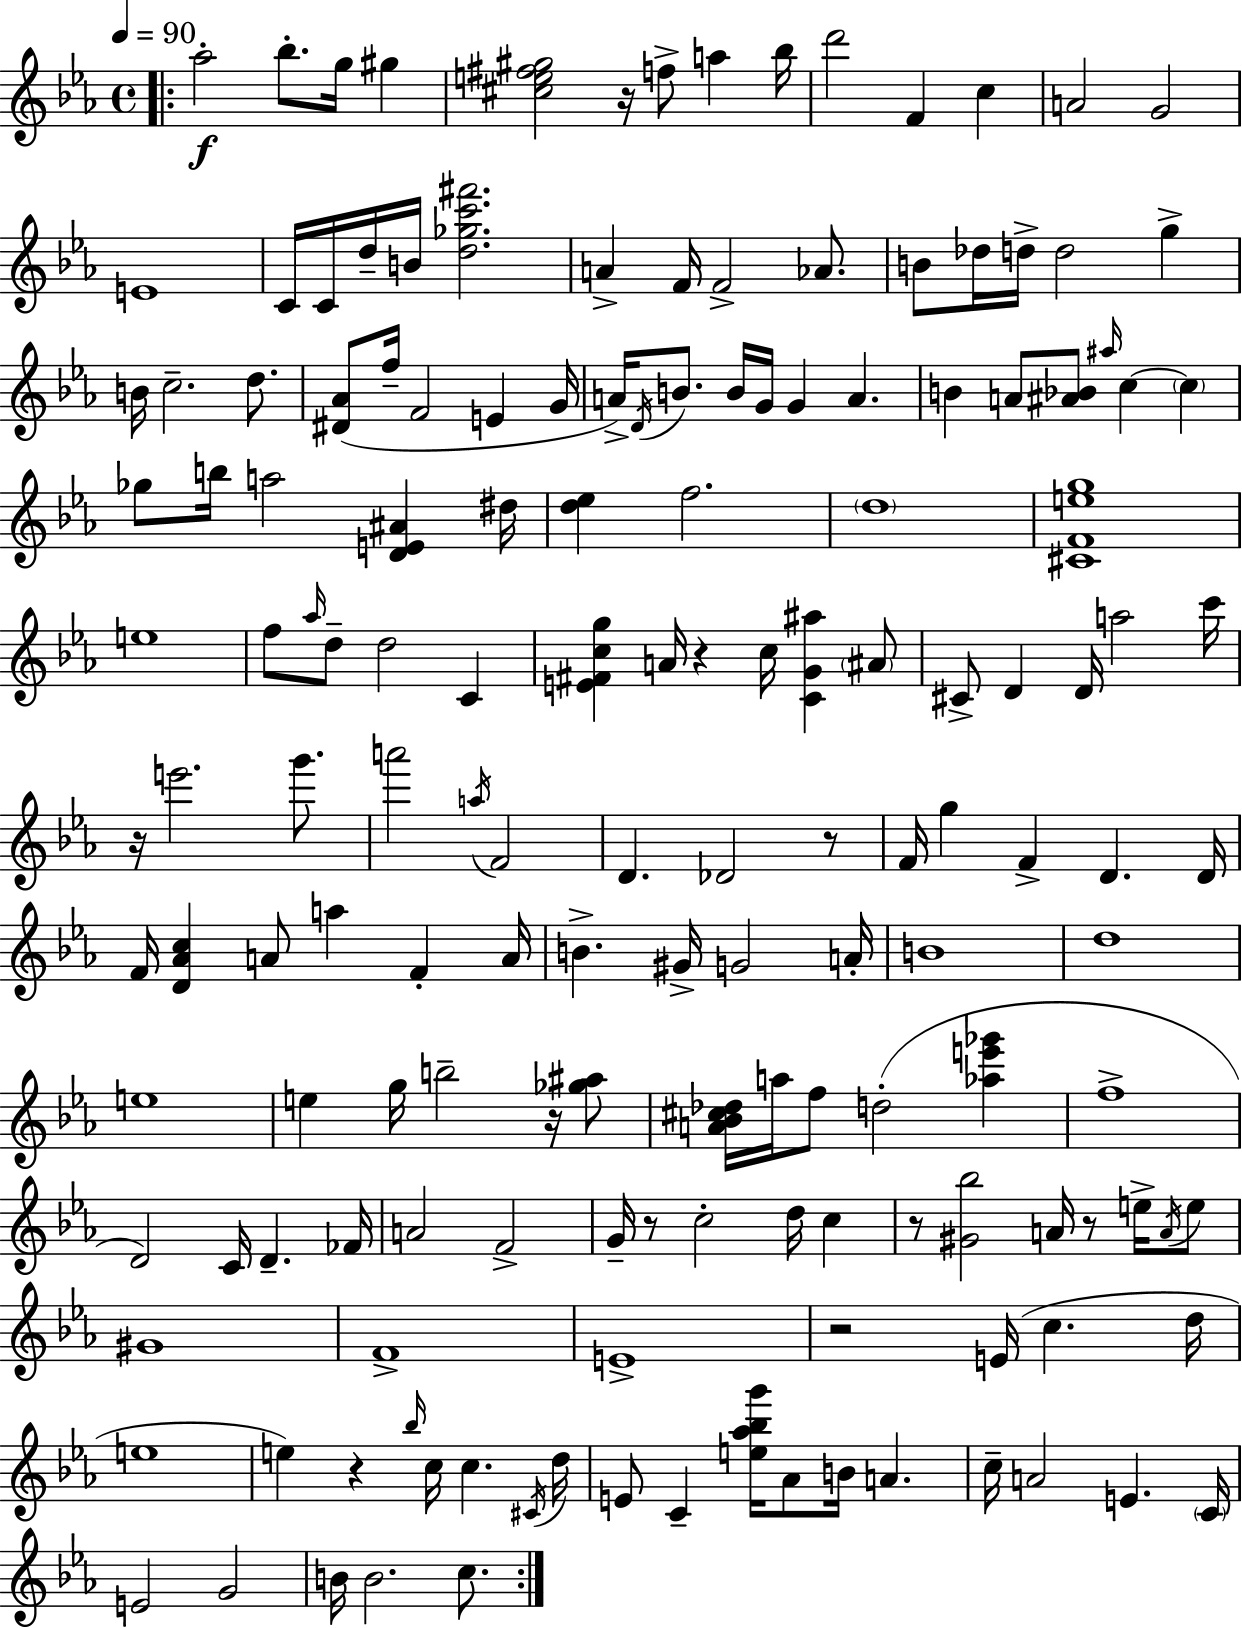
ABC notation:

X:1
T:
M:C
L:1/8
Q:1/4=90
K:Cm
|: !f!.a4 .b3/2 g/2 ^g2 | [^c=e^f^g]4 z/2 !accent!=f =a2 b/2 | d'4 F2 c2 | =A4 G4 |
=E8 | C/2 C/2 !tenuto!d/2 =B/2 [d_gc'^f']6 | !accent!=A2 F/2 !accent!F4 _A3/2 | =B _d/2 !accent!=d/2 =d4 !accent!g2 |
=B/2 !tenuto!c6 d3/2 | ([^DA] !tenuto!f/2 F4 =E2 G/2 | !accent!=A/2) {/D/2} =B3/2 =B/2 G/2 G2 =A3 | =B2 =A [^A_B] {^a/2} c2- c2 |
_g =b/2 =a4 [D=E^A]2 ^d/2 | [de]2 f6 | d8 | [^CF=eg]8 |
=e8 | f {a/2} !tenuto!d d4 C2 | [=E^Fcg]2 =A/2 z2 c/2 [CG^a]2 ^A | !accent!^C D2 D/2 =a4 =c'/2 |
z/2 =e'6 g'3/2 | =a'4 {/=a/2} F4 | D3 _D4 z | F/2 g2 !accent!F2 D3 D/2 |
F/2 [DAc]2 =A =a2 .F2 =A/2 | !accent!=B3 !accent!^G/2 =G4 .=A/2 | =B8 | d8 |
=e8 | =e2 g/2 !tenuto!=b4 z/2 [_g^a] | [=AB^c_d]/2 =a/2 f (.=d4 [_a=e'_g']2 | !accent!f8 |
D4) C/2 !tenuto!D3 _F/2 | =A4 !accent!F4 | !tenuto!G/2 z .c4 d/2 c2 | z [^Gb]4 =A/2 z !accent!=e/2 {/=A/2} =e |
^G8 | !accent!F8 | !accent!=E8 | z4 (=E/2 c3 d/2 |
=e8 | =e2) z2 {b/2} c/2 c3 {/^C/2} d/2 | =E !tenuto!C2 [=eabg']/2 A =B/2 =A3 | !tenuto!c/2 =A4 =E3 C/2 |
=E4 G4 | =B/2 =B6 c3/2 :|